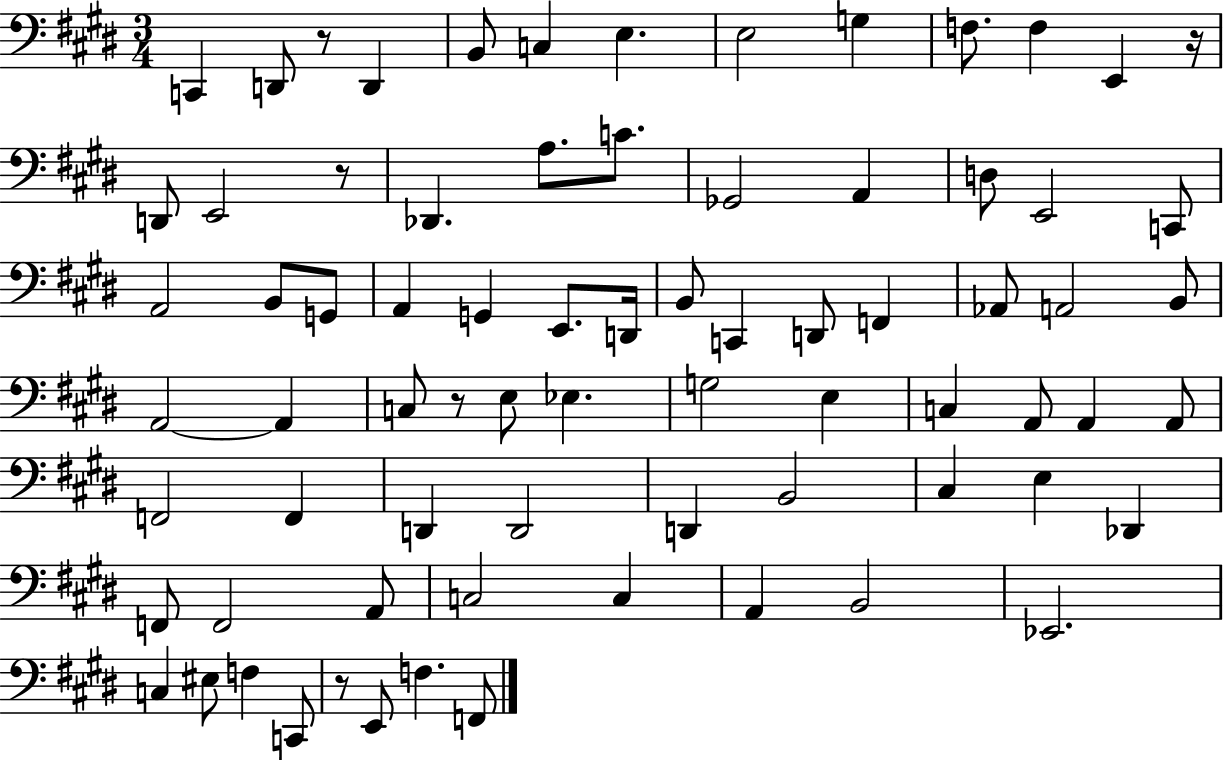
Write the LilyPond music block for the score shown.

{
  \clef bass
  \numericTimeSignature
  \time 3/4
  \key e \major
  c,4 d,8 r8 d,4 | b,8 c4 e4. | e2 g4 | f8. f4 e,4 r16 | \break d,8 e,2 r8 | des,4. a8. c'8. | ges,2 a,4 | d8 e,2 c,8 | \break a,2 b,8 g,8 | a,4 g,4 e,8. d,16 | b,8 c,4 d,8 f,4 | aes,8 a,2 b,8 | \break a,2~ a,4 | c8 r8 e8 ees4. | g2 e4 | c4 a,8 a,4 a,8 | \break f,2 f,4 | d,4 d,2 | d,4 b,2 | cis4 e4 des,4 | \break f,8 f,2 a,8 | c2 c4 | a,4 b,2 | ees,2. | \break c4 eis8 f4 c,8 | r8 e,8 f4. f,8 | \bar "|."
}